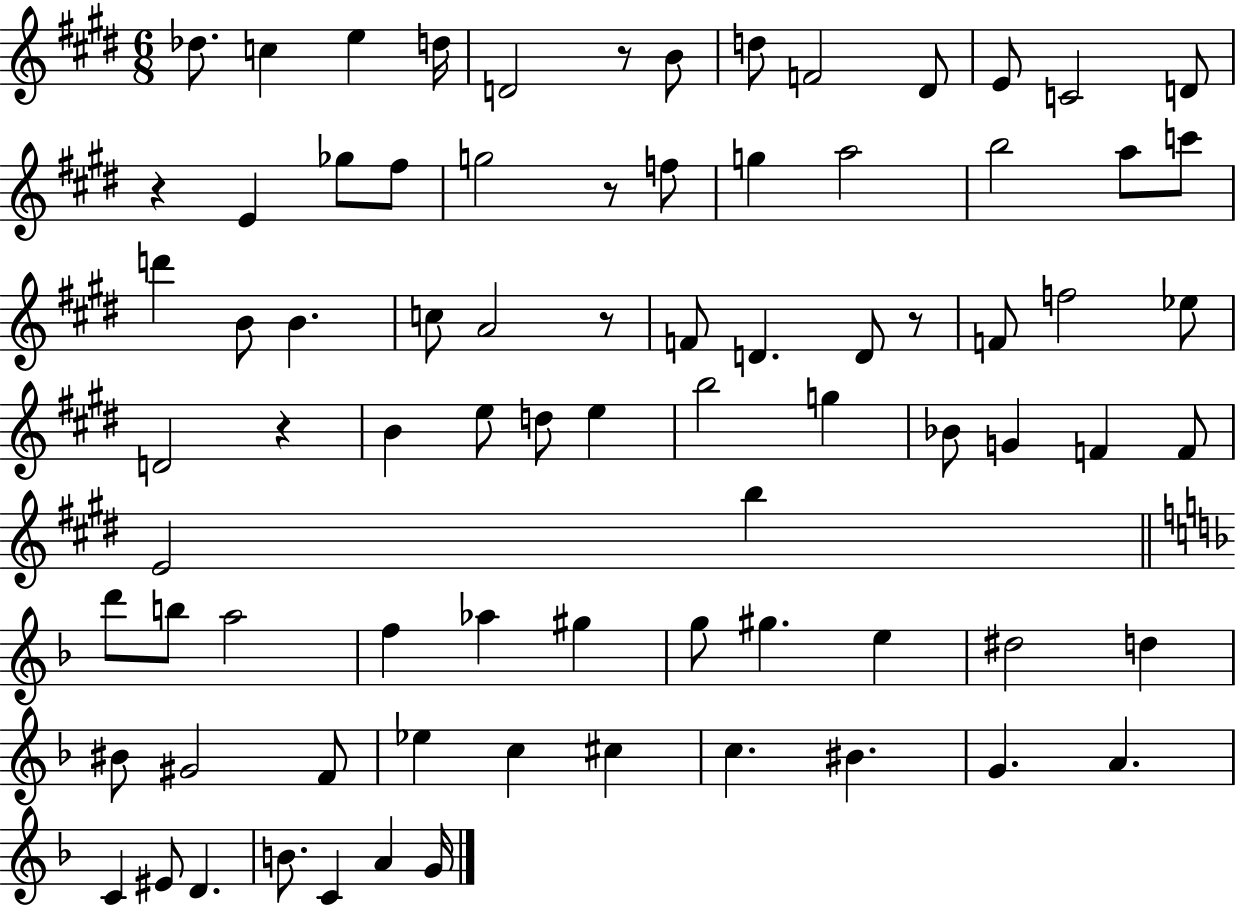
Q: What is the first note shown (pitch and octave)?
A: Db5